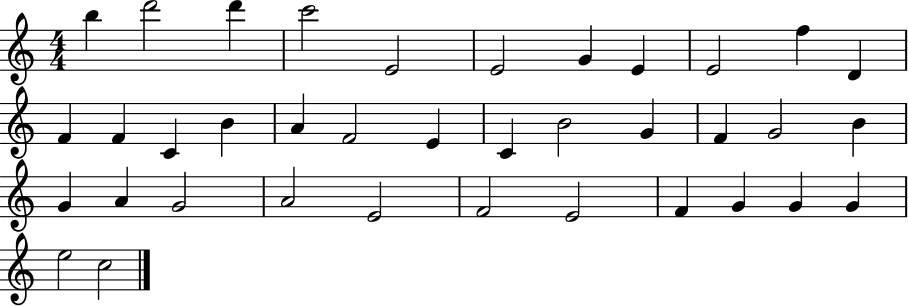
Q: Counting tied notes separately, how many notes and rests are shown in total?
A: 37